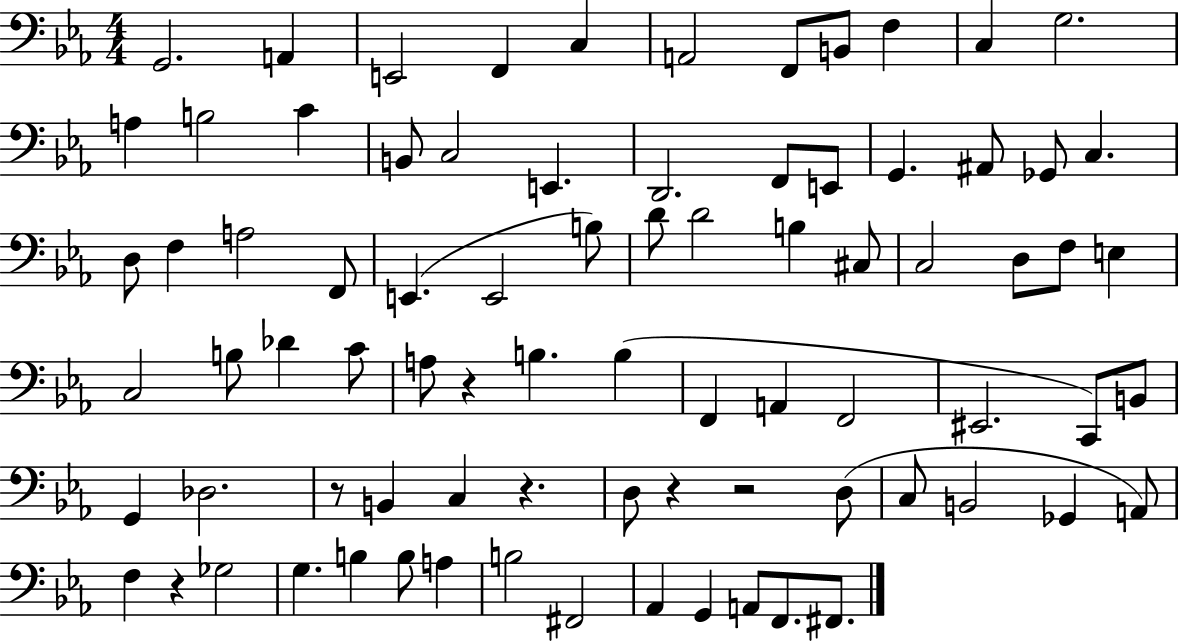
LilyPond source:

{
  \clef bass
  \numericTimeSignature
  \time 4/4
  \key ees \major
  g,2. a,4 | e,2 f,4 c4 | a,2 f,8 b,8 f4 | c4 g2. | \break a4 b2 c'4 | b,8 c2 e,4. | d,2. f,8 e,8 | g,4. ais,8 ges,8 c4. | \break d8 f4 a2 f,8 | e,4.( e,2 b8) | d'8 d'2 b4 cis8 | c2 d8 f8 e4 | \break c2 b8 des'4 c'8 | a8 r4 b4. b4( | f,4 a,4 f,2 | eis,2. c,8) b,8 | \break g,4 des2. | r8 b,4 c4 r4. | d8 r4 r2 d8( | c8 b,2 ges,4 a,8) | \break f4 r4 ges2 | g4. b4 b8 a4 | b2 fis,2 | aes,4 g,4 a,8 f,8. fis,8. | \break \bar "|."
}